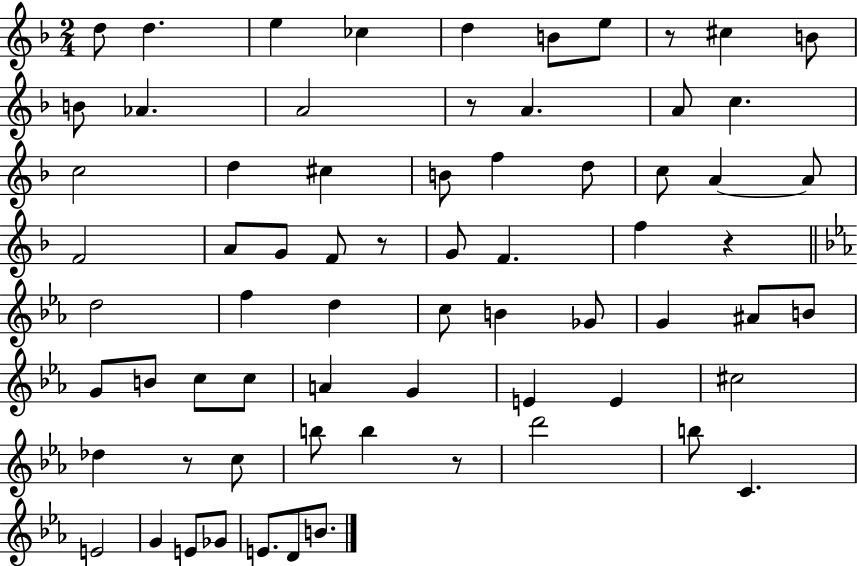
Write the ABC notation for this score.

X:1
T:
M:2/4
L:1/8
K:F
d d3 | e2 _c2 | d2 =B e | z ^c2 =B |
=B _A3 | A4 | z A3 | A c3 |
c4 | d2 ^c2 | =B f2 d | c A2- A |
F4 | A G F z | G F3 | f2 z2 ||
K:Eb
d4 | f2 d2 | c =B2 _G | G2 ^A =B |
G =B c c | =A2 G2 | =E2 =E2 | ^c4 |
_d2 z c | =b =b2 z | d'4 | =b C3 |
=E4 | G2 =E _G | =E3/2 D =B3/2 |]